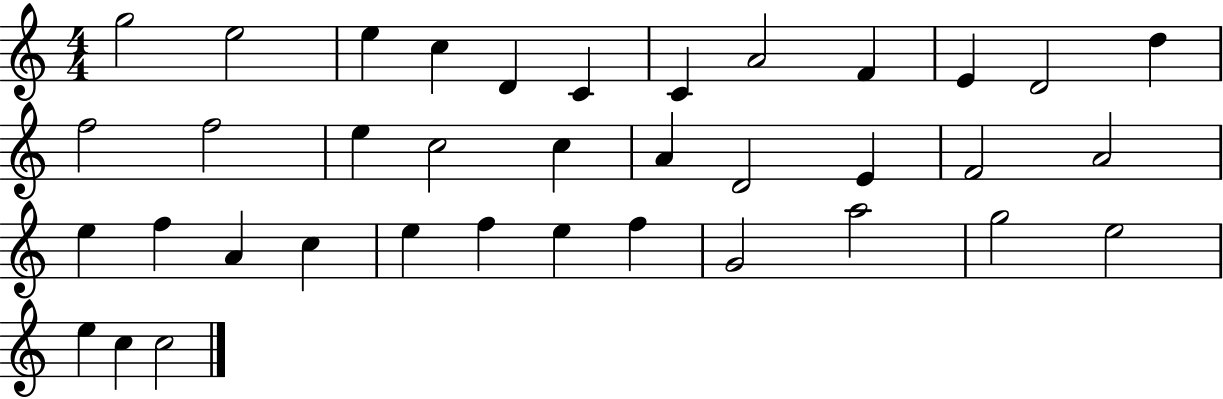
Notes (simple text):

G5/h E5/h E5/q C5/q D4/q C4/q C4/q A4/h F4/q E4/q D4/h D5/q F5/h F5/h E5/q C5/h C5/q A4/q D4/h E4/q F4/h A4/h E5/q F5/q A4/q C5/q E5/q F5/q E5/q F5/q G4/h A5/h G5/h E5/h E5/q C5/q C5/h